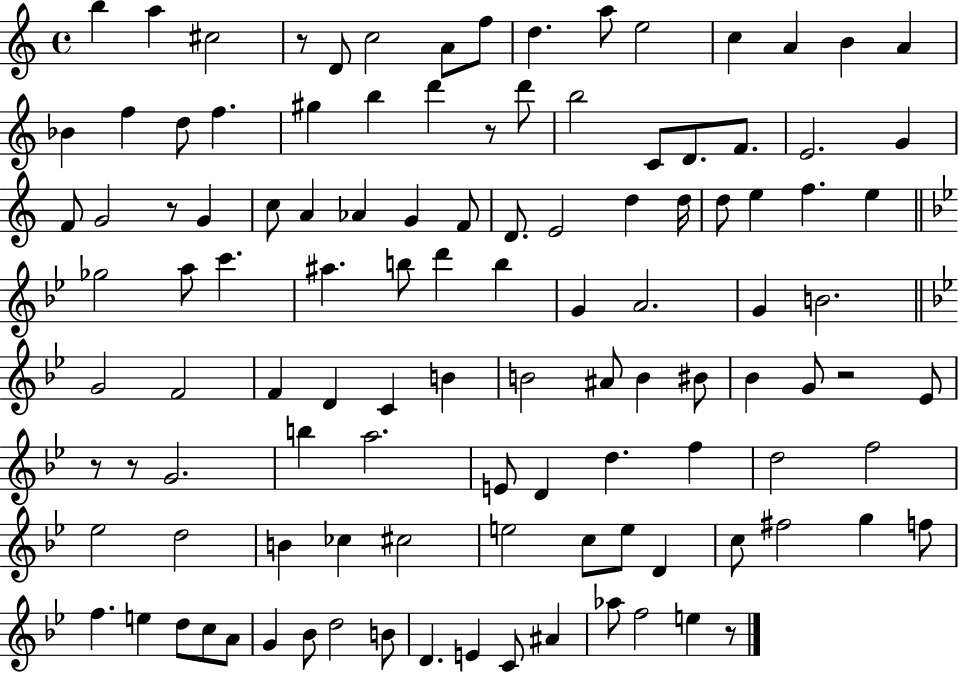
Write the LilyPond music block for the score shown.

{
  \clef treble
  \time 4/4
  \defaultTimeSignature
  \key c \major
  b''4 a''4 cis''2 | r8 d'8 c''2 a'8 f''8 | d''4. a''8 e''2 | c''4 a'4 b'4 a'4 | \break bes'4 f''4 d''8 f''4. | gis''4 b''4 d'''4 r8 d'''8 | b''2 c'8 d'8. f'8. | e'2. g'4 | \break f'8 g'2 r8 g'4 | c''8 a'4 aes'4 g'4 f'8 | d'8. e'2 d''4 d''16 | d''8 e''4 f''4. e''4 | \break \bar "||" \break \key bes \major ges''2 a''8 c'''4. | ais''4. b''8 d'''4 b''4 | g'4 a'2. | g'4 b'2. | \break \bar "||" \break \key bes \major g'2 f'2 | f'4 d'4 c'4 b'4 | b'2 ais'8 b'4 bis'8 | bes'4 g'8 r2 ees'8 | \break r8 r8 g'2. | b''4 a''2. | e'8 d'4 d''4. f''4 | d''2 f''2 | \break ees''2 d''2 | b'4 ces''4 cis''2 | e''2 c''8 e''8 d'4 | c''8 fis''2 g''4 f''8 | \break f''4. e''4 d''8 c''8 a'8 | g'4 bes'8 d''2 b'8 | d'4. e'4 c'8 ais'4 | aes''8 f''2 e''4 r8 | \break \bar "|."
}